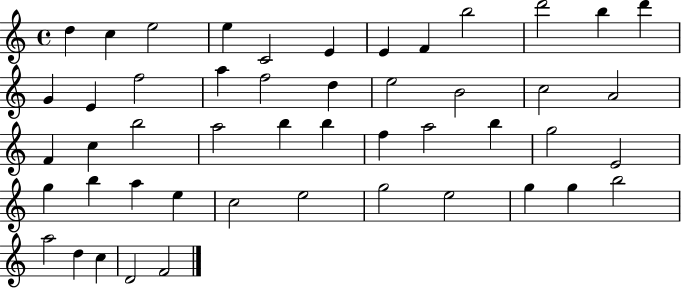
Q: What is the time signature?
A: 4/4